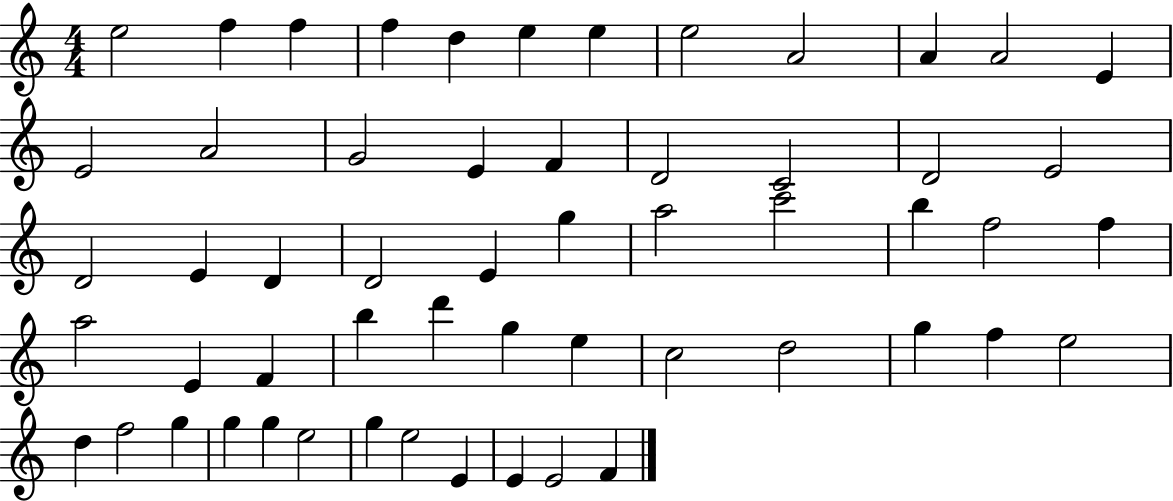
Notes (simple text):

E5/h F5/q F5/q F5/q D5/q E5/q E5/q E5/h A4/h A4/q A4/h E4/q E4/h A4/h G4/h E4/q F4/q D4/h C4/h D4/h E4/h D4/h E4/q D4/q D4/h E4/q G5/q A5/h C6/h B5/q F5/h F5/q A5/h E4/q F4/q B5/q D6/q G5/q E5/q C5/h D5/h G5/q F5/q E5/h D5/q F5/h G5/q G5/q G5/q E5/h G5/q E5/h E4/q E4/q E4/h F4/q